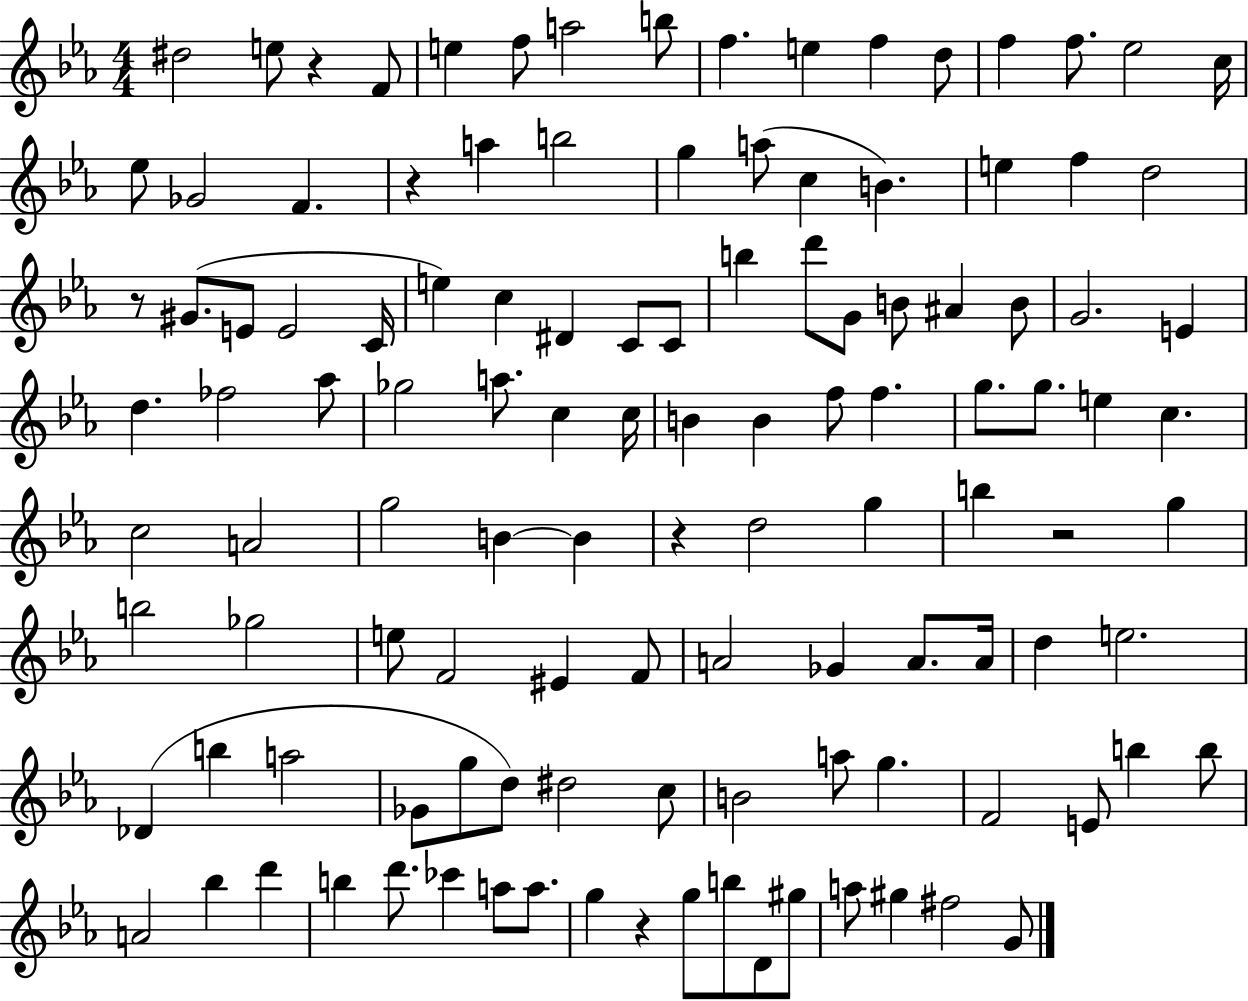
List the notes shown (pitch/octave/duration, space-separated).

D#5/h E5/e R/q F4/e E5/q F5/e A5/h B5/e F5/q. E5/q F5/q D5/e F5/q F5/e. Eb5/h C5/s Eb5/e Gb4/h F4/q. R/q A5/q B5/h G5/q A5/e C5/q B4/q. E5/q F5/q D5/h R/e G#4/e. E4/e E4/h C4/s E5/q C5/q D#4/q C4/e C4/e B5/q D6/e G4/e B4/e A#4/q B4/e G4/h. E4/q D5/q. Fb5/h Ab5/e Gb5/h A5/e. C5/q C5/s B4/q B4/q F5/e F5/q. G5/e. G5/e. E5/q C5/q. C5/h A4/h G5/h B4/q B4/q R/q D5/h G5/q B5/q R/h G5/q B5/h Gb5/h E5/e F4/h E#4/q F4/e A4/h Gb4/q A4/e. A4/s D5/q E5/h. Db4/q B5/q A5/h Gb4/e G5/e D5/e D#5/h C5/e B4/h A5/e G5/q. F4/h E4/e B5/q B5/e A4/h Bb5/q D6/q B5/q D6/e. Cb6/q A5/e A5/e. G5/q R/q G5/e B5/e D4/e G#5/e A5/e G#5/q F#5/h G4/e